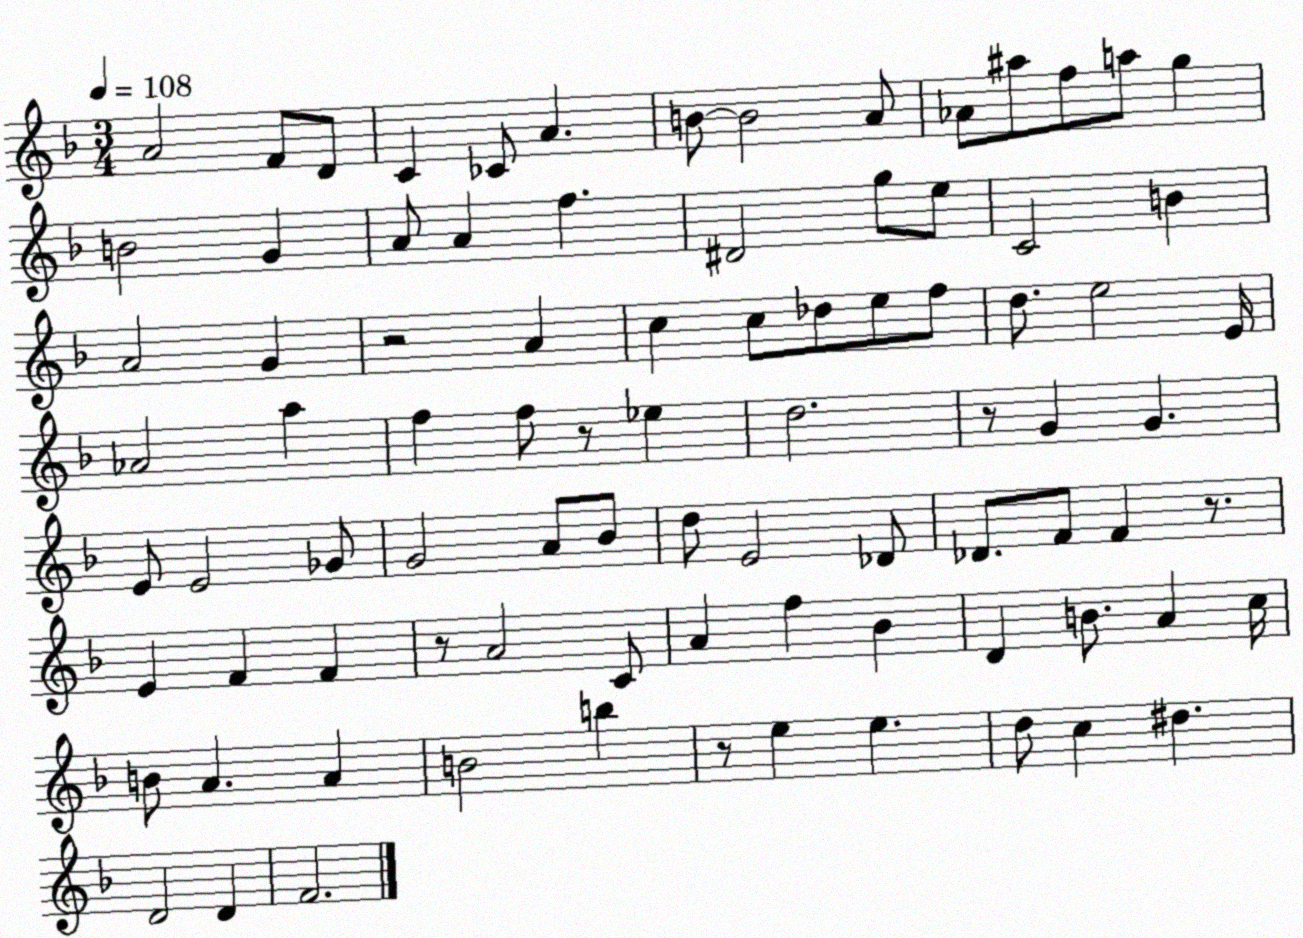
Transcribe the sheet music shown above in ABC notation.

X:1
T:
M:3/4
L:1/8
Q:1/4=108
K:F
A4 F D | C2 _C A3 | =B- =B4 A | _A ^a f =a g2 |
=B4 G2 | A A2 f3 | ^D4 g e | C4 =B2 |
A4 G2 | z4 A2 | c2 c _d e f | d3/2 e4 E/2 |
_A4 =a2 | f2 f z _e2 | d6 | z G2 G3 |
E E4 _G | G4 A B | d E4 _D | _D3/2 F F2 z3/2 |
E2 F2 F2 | z A4 C | A2 f2 B2 | D2 =B3/2 A2 c/2 |
=B A3 A2 | =B4 =b2 | z e2 e3 | d c2 ^d3 |
D4 D2 | F6 |]